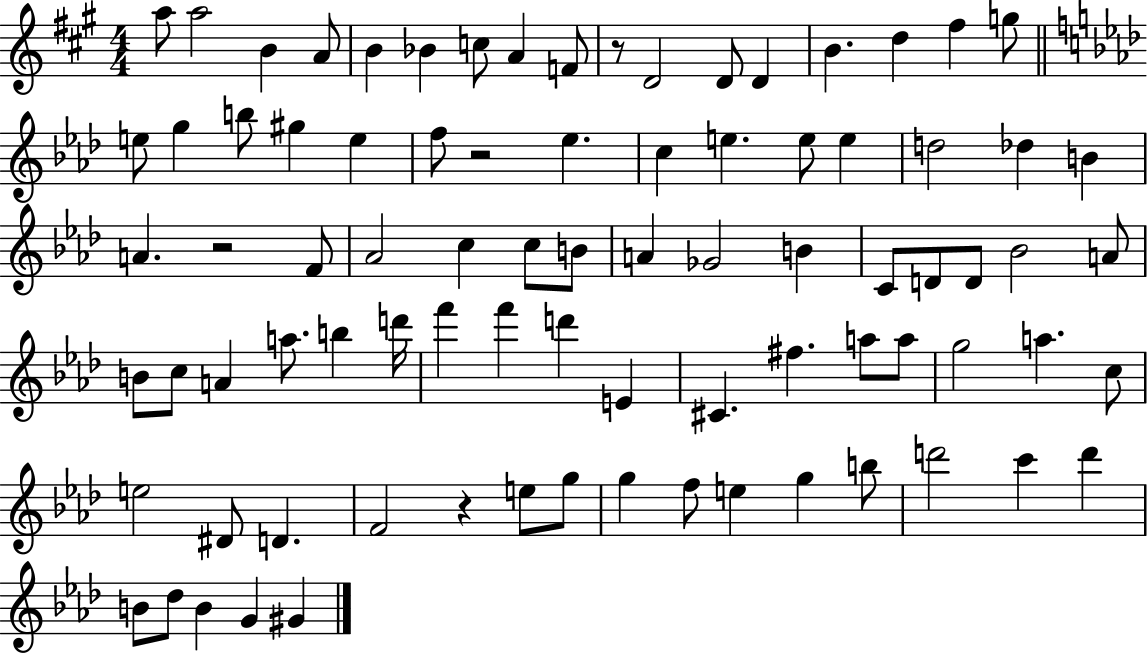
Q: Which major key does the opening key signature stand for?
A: A major